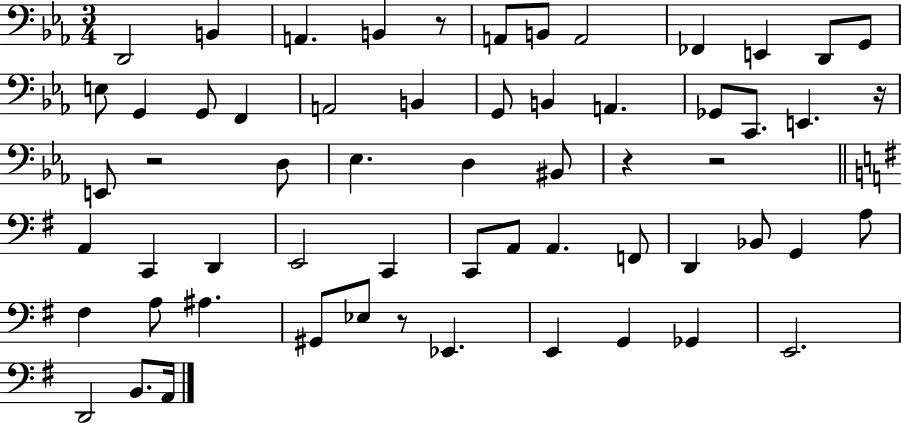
{
  \clef bass
  \numericTimeSignature
  \time 3/4
  \key ees \major
  d,2 b,4 | a,4. b,4 r8 | a,8 b,8 a,2 | fes,4 e,4 d,8 g,8 | \break e8 g,4 g,8 f,4 | a,2 b,4 | g,8 b,4 a,4. | ges,8 c,8. e,4. r16 | \break e,8 r2 d8 | ees4. d4 bis,8 | r4 r2 | \bar "||" \break \key g \major a,4 c,4 d,4 | e,2 c,4 | c,8 a,8 a,4. f,8 | d,4 bes,8 g,4 a8 | \break fis4 a8 ais4. | gis,8 ees8 r8 ees,4. | e,4 g,4 ges,4 | e,2. | \break d,2 b,8. a,16 | \bar "|."
}